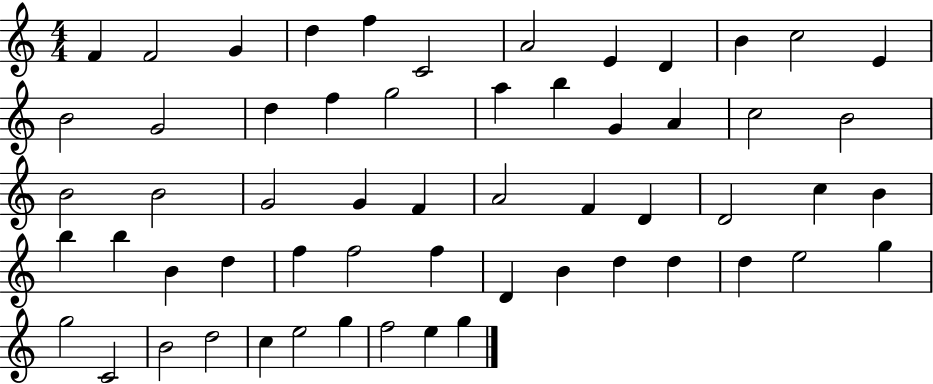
F4/q F4/h G4/q D5/q F5/q C4/h A4/h E4/q D4/q B4/q C5/h E4/q B4/h G4/h D5/q F5/q G5/h A5/q B5/q G4/q A4/q C5/h B4/h B4/h B4/h G4/h G4/q F4/q A4/h F4/q D4/q D4/h C5/q B4/q B5/q B5/q B4/q D5/q F5/q F5/h F5/q D4/q B4/q D5/q D5/q D5/q E5/h G5/q G5/h C4/h B4/h D5/h C5/q E5/h G5/q F5/h E5/q G5/q